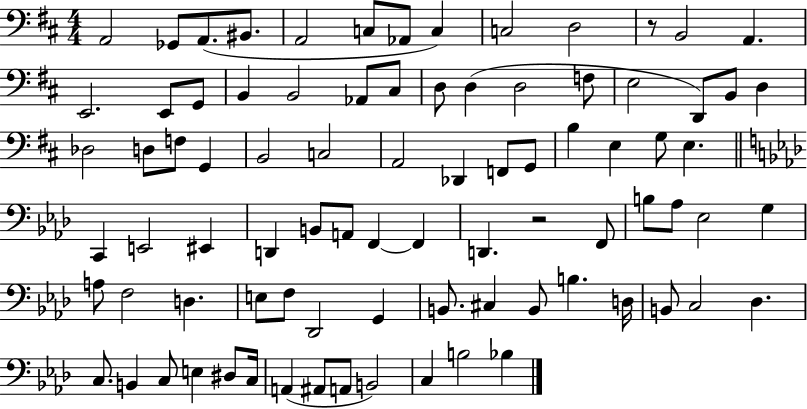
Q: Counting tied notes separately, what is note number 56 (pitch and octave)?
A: A3